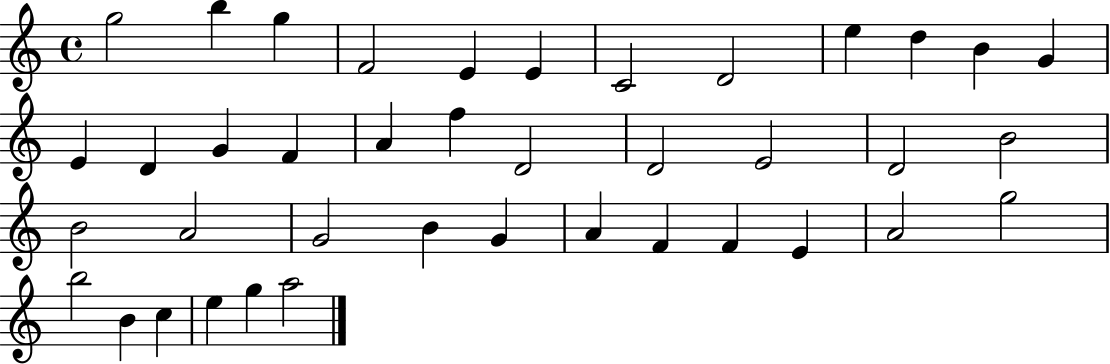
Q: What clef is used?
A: treble